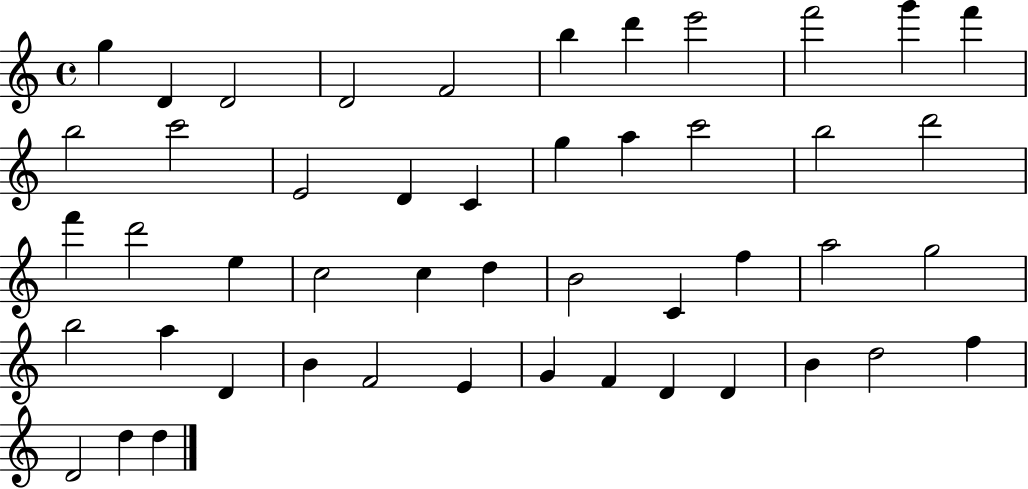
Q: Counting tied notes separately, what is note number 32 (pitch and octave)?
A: G5